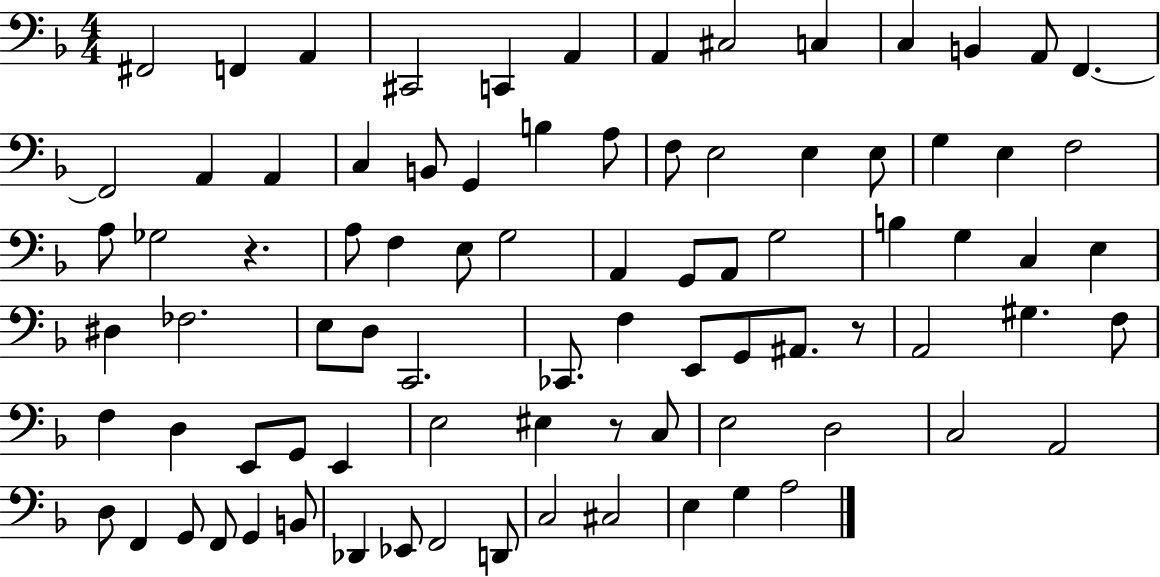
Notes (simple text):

F#2/h F2/q A2/q C#2/h C2/q A2/q A2/q C#3/h C3/q C3/q B2/q A2/e F2/q. F2/h A2/q A2/q C3/q B2/e G2/q B3/q A3/e F3/e E3/h E3/q E3/e G3/q E3/q F3/h A3/e Gb3/h R/q. A3/e F3/q E3/e G3/h A2/q G2/e A2/e G3/h B3/q G3/q C3/q E3/q D#3/q Fb3/h. E3/e D3/e C2/h. Cb2/e. F3/q E2/e G2/e A#2/e. R/e A2/h G#3/q. F3/e F3/q D3/q E2/e G2/e E2/q E3/h E#3/q R/e C3/e E3/h D3/h C3/h A2/h D3/e F2/q G2/e F2/e G2/q B2/e Db2/q Eb2/e F2/h D2/e C3/h C#3/h E3/q G3/q A3/h